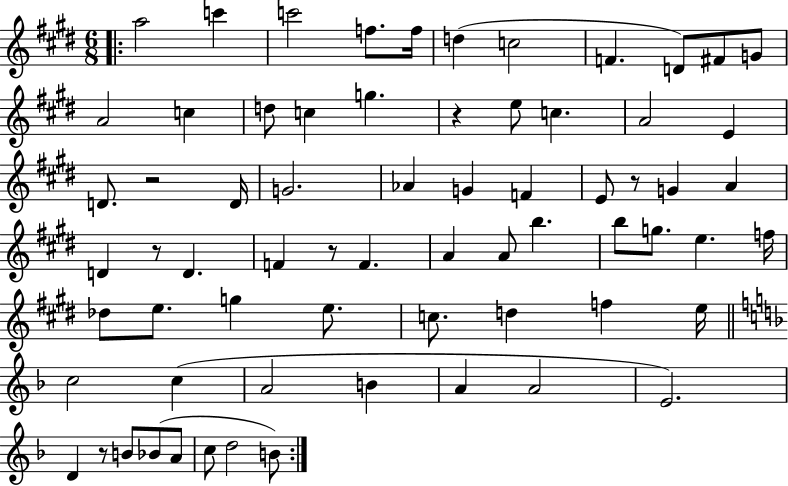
X:1
T:
M:6/8
L:1/8
K:E
|: a4 =c'2 | =c'4 =f3/2 =f/2 | (=d2 =c4 | =F3 =D) ^F =G |
A4 =c2 | =d =c2 =g3 | z2 e =c3 | A4 E2 |
=D3/2 z4 =D/2 | =G6 | _A2 =G2 =F2 | E z =G2 A2 |
=D2 z =D3 | =F2 z =F3 | A2 A b3 | b =g3/2 e3 =f/2 |
_d e3/2 =g2 e3/2 | =c3/2 =d2 =f2 e/2 ||
K:Dm
c4 (c2 | A4 =B2 | A2 A4 | E6) |
D2 z =B (_B A | c d4 =B) :|